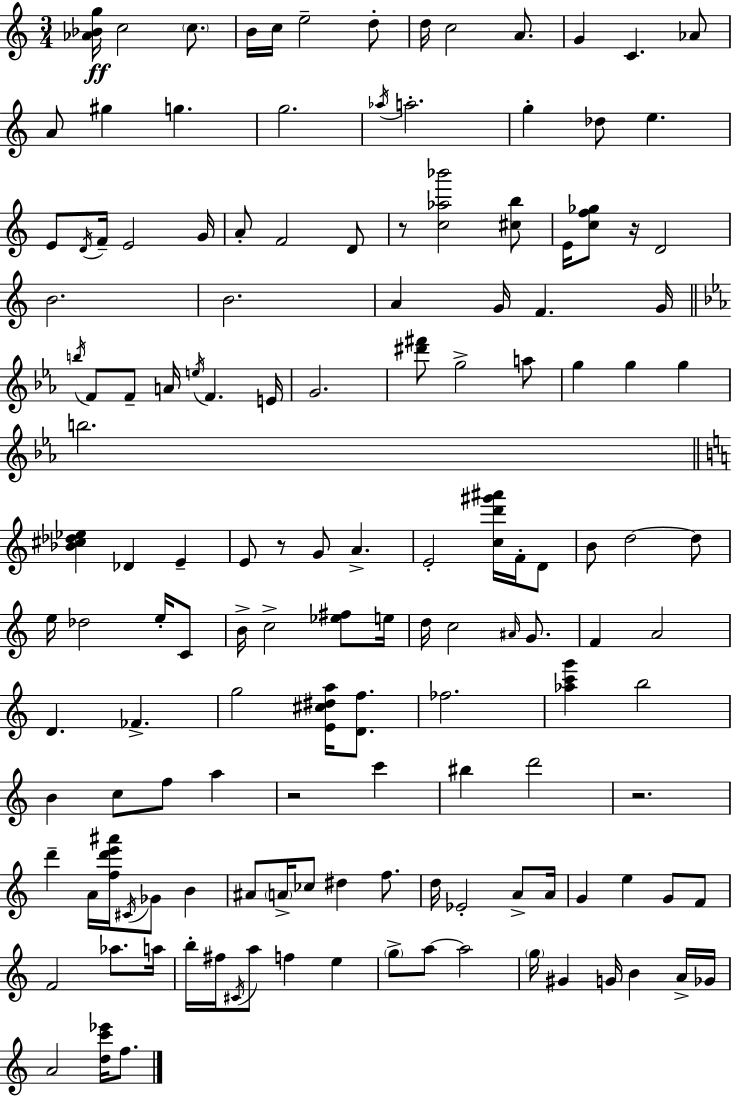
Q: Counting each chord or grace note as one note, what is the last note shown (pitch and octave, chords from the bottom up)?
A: F5